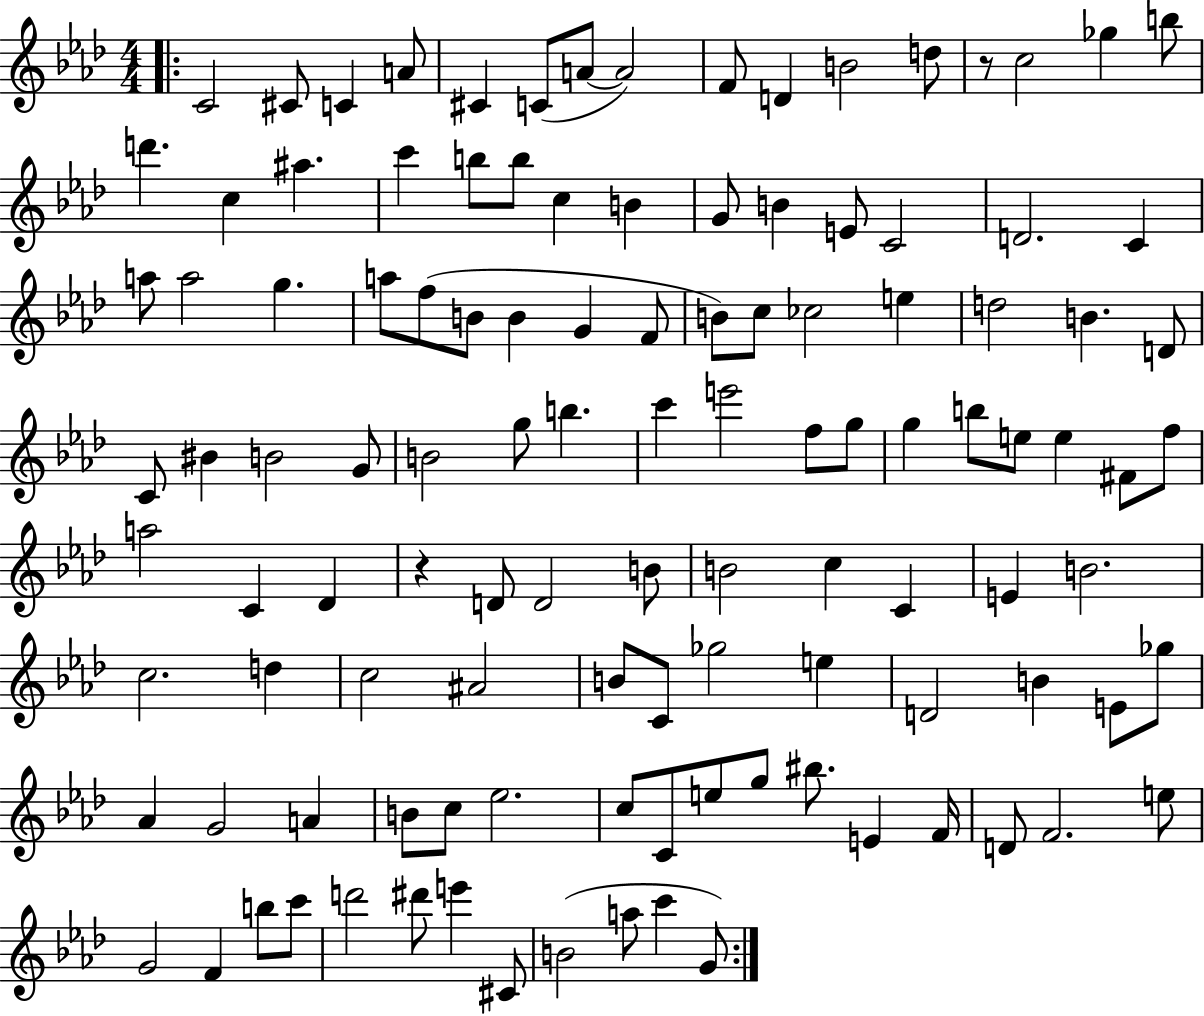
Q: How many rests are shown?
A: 2